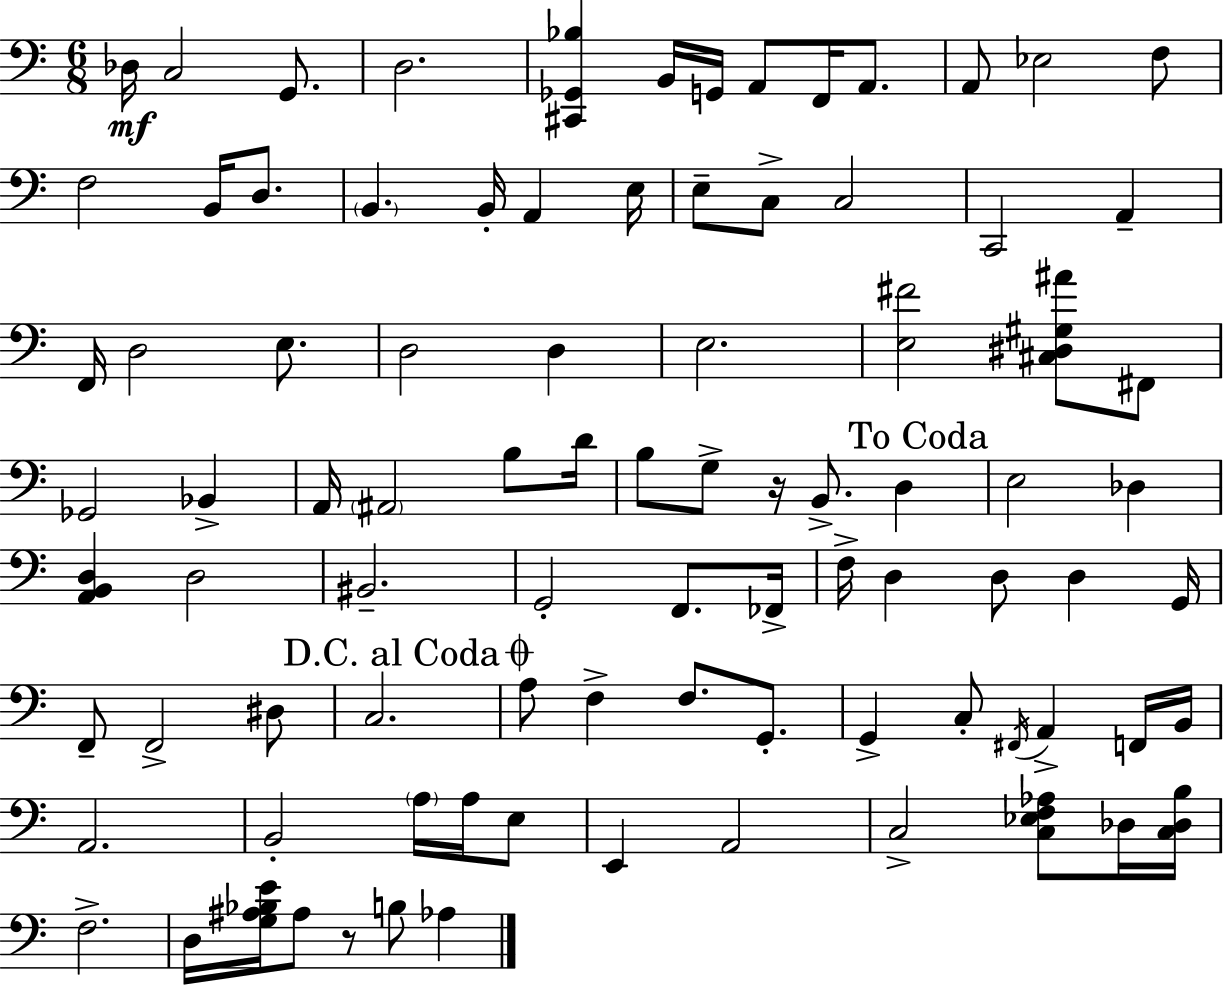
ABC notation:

X:1
T:
M:6/8
L:1/8
K:Am clef=bass
!mf!_D,/2 C,4 G,,3/2 | D,6 | [^C,,_G,,_B,]2 =B,,/2 =G,,/2 A,, F,,/2 A,,3/2 | A,, _E,4 F, |
F,4 B,,/2 D,3/2 | B,,3 .B,,/2 A,,2 E,/2 | !tenuto!E, !accent!C, C,4 | C,,4 !tenuto!A,,2 |
F,,/2 D,4 E,3/2 | D,4 D,2 | E,6 | [E,^F]4 [^C,^D,^G,^A] ^F,, |
_G,,4 !accent!_B,,2 | A,,/2 ^A,,4 B, D/2 | B, !accent!G, z/2 !accent!B,,3/2 D,2 "^To Coda"| E,4 _D,2 |
[A,,B,,D,]2 D,4 | !tenuto!^B,,6 | .G,,4 F,,3/2 !accent!_F,,/2 | !accent!F,/2 D,2 D, D,2 G,,/2 |
!tenuto!F,, !accent!F,,4 ^D, | C,6 "^D.C. al Coda"| !coda!A, !accent!F,2 F,3/2 .G,,3/2 | !accent!G,,2 .C, {/^F,,/2} !accent!A,,2 =F,,/2 B,,/2 |
A,,6 | .B,,4 A,/2 A,/2 E, | E,,2 A,,4 | !accent!C,4 [C,_E,F,_A,] _D,/2 [C,_D,B,]/2 |
!accent!F,6 | D,/2 [G,^A,_B,E]/2 ^A, z =B, _A,2 |]